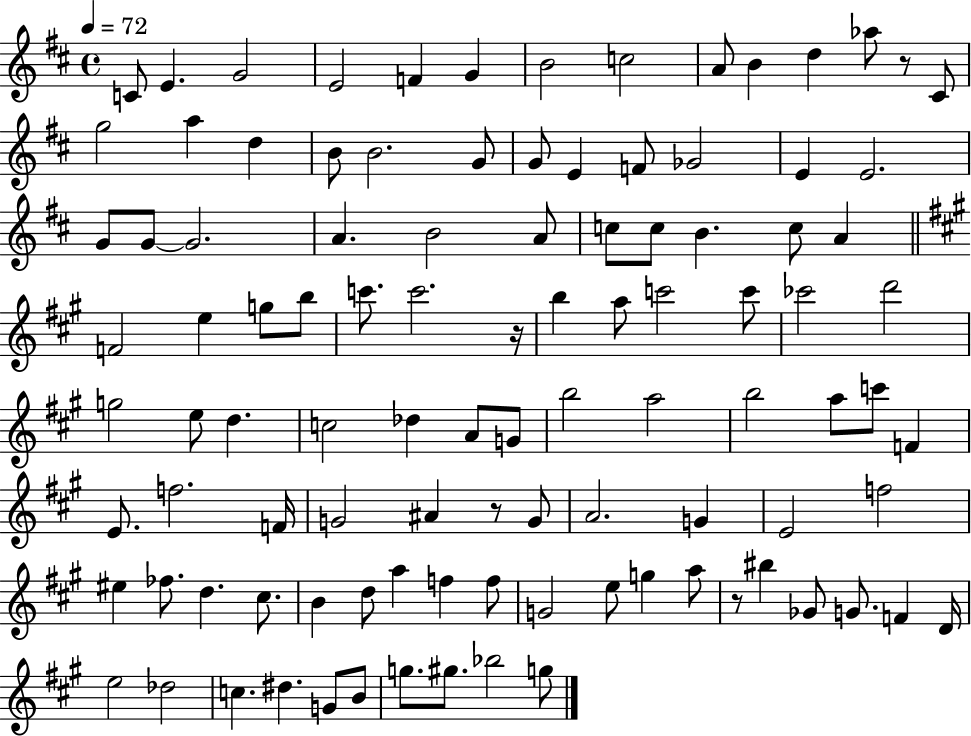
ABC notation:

X:1
T:
M:C
L:1/8
Q:1/4=72
K:D
=C E3 G4 | E4 =F2 G2 | B4 =c4 | A B2 d2 _a z C |
g4 a2 d2 | B B6 G | G E2 =F _G4 | E2 E6 |
G G- G6 | A3 B4 A | =c =c B3 =c A2 ||
K:A
=F4 e2 =g b | =c'3/2 =c'6 z/2 | b2 a =c'4 =c' | _c'4 d'4 |
=g4 e d3 | =c4 _d2 A =G | b4 a4 | b4 a =c' =F2 |
E3/2 =f6 =F/2 | =G4 ^A2 z =G | A6 =G2 | E4 =f4 |
^e2 _f3/2 d3 c3/2 | B2 d a2 =f2 =f | =G4 e =g2 a | z ^b2 _G =G3/2 =F2 D/2 |
e4 _d4 | =c3 ^d3 =G B | =g3/2 ^g3/2 _b4 =g |]